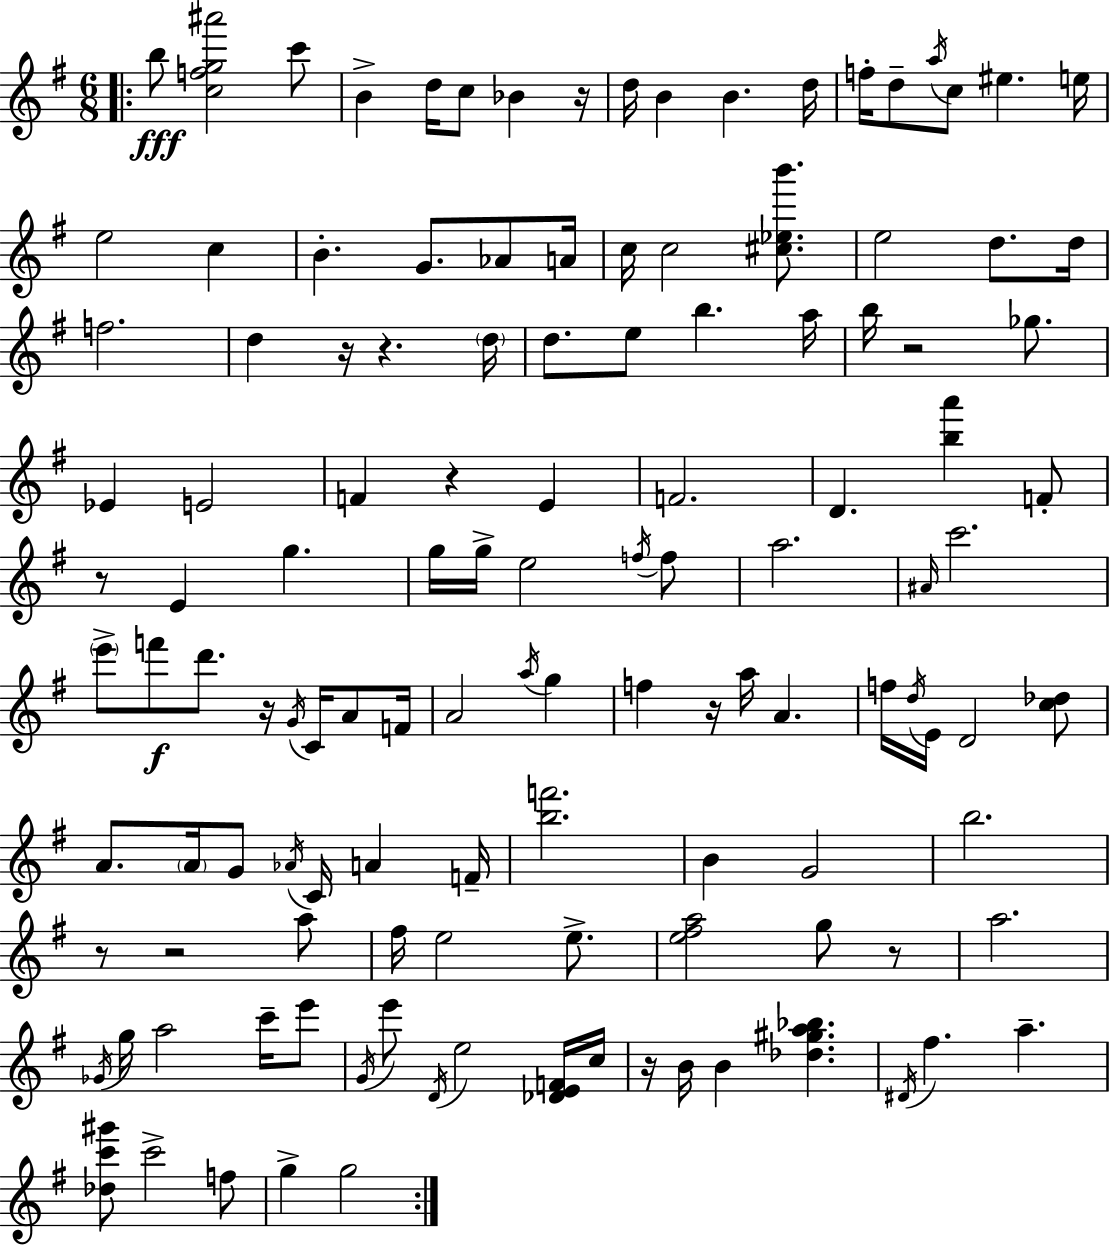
X:1
T:
M:6/8
L:1/8
K:G
|: !fff!b [c=fg^a']4 c' | !accent!B2 d/2 c _B2 z/2 | d/2 B2 B3 d/2 | .=f/2 !tenuto!d {/a/2} c ^e3 =e/2 |
e4 c2 | .B3 G3/2 _A =A/2 | c/2 c4 [^c_eb']3/2 | e4 d3/2 d/2 |
=f6 | d2 z/2 z3 d/2 | d3/2 e b3 a/2 | b/2 z4 _g3/2 |
_E2 =E4 | =F2 z2 E2 | =F6 | D3 [ba']2 .=F |
z E2 g3 | g/2 !accent!g/2 e4 {/=f/2} =f | a6 | {^A/2} c'6 |
!accent!e' !f!=f' d'3/2 z/2 {/G/2} C/2 A =F/2 | A4 {/a/2} g2 | =f2 z/2 a/2 A3 | =f/2 {/d/2} E/2 D4 [c_d] |
A3/2 A/2 G {/_A/2} C/2 =A2 !tenuto!=F/2 | [b=f']6 | B2 G4 | b6 |
z z4 a | f/2 e4 !accent!e3/2 | [efa]4 g z | a6 |
{/_G/2} =g/2 a4 !tenuto!c'/2 e' | {/G/2} e' {/D/2} e4 [_DE=F]/2 c/2 | z/2 B/2 B2 [_d^ga_b]3 | {/^D/2} f3 !tenuto!a3 |
[_dc'^g'] !accent!c'4 =f | !accent!g2 g4 :|